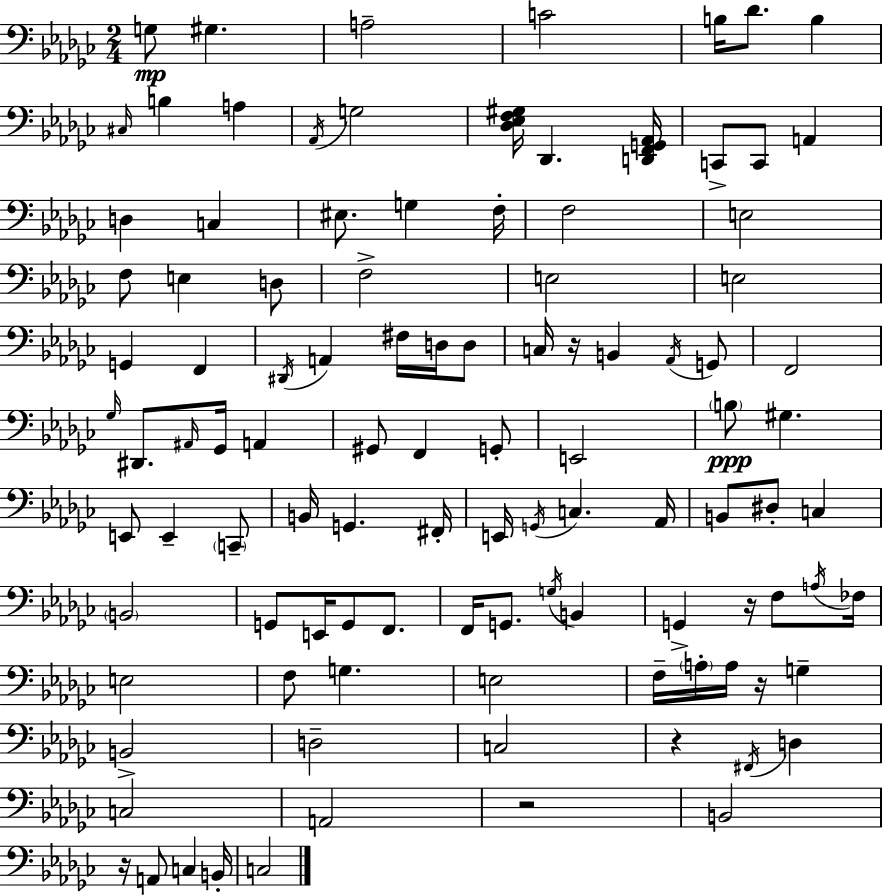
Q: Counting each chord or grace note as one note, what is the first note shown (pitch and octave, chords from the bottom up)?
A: G3